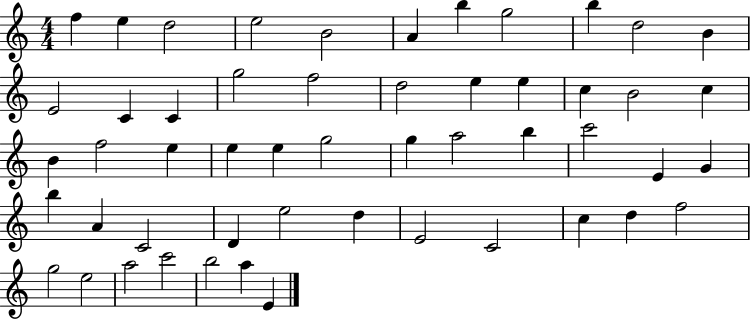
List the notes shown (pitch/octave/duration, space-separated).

F5/q E5/q D5/h E5/h B4/h A4/q B5/q G5/h B5/q D5/h B4/q E4/h C4/q C4/q G5/h F5/h D5/h E5/q E5/q C5/q B4/h C5/q B4/q F5/h E5/q E5/q E5/q G5/h G5/q A5/h B5/q C6/h E4/q G4/q B5/q A4/q C4/h D4/q E5/h D5/q E4/h C4/h C5/q D5/q F5/h G5/h E5/h A5/h C6/h B5/h A5/q E4/q